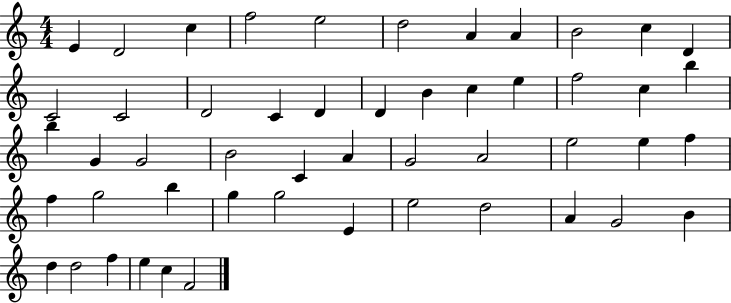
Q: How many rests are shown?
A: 0